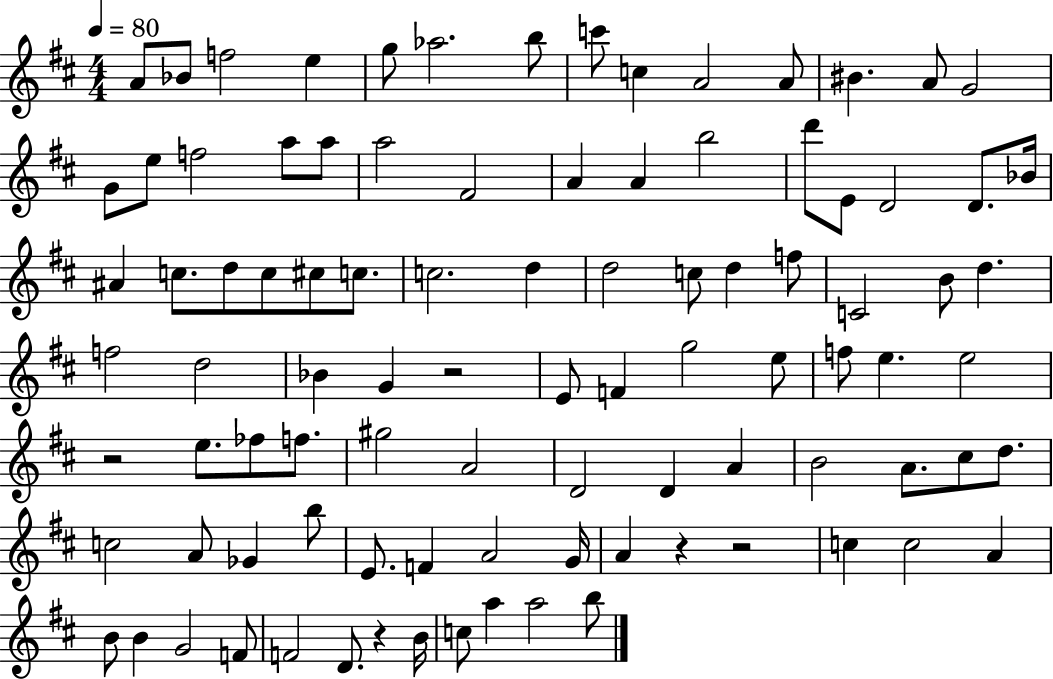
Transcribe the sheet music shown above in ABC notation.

X:1
T:
M:4/4
L:1/8
Q:1/4=80
K:D
A _B =f4 e2 | g _a6 b | =c' =c2 A4 A | ^B3 A G4 |
G e =f4 a a | a4 F4 | A2 A2 b4 | d' E D4 D3/2 _B/2 |
^A2 =c3/2 d =c ^c =c3/2 | =c6 d2 | d4 =c d2 =f | =C4 B d3 |
=f4 d4 | _B2 G2 z4 | E =F2 g4 e | =f e3 e4 |
z4 e3/2 _f =f3/2 | ^g4 A4 | D4 D2 A2 | B4 A3/2 c d3/2 |
=c4 A _G2 b | E3/2 =F2 A4 G/2 | A2 z2 z4 | =c2 =c4 A2 |
B B2 G4 =F | =F4 D3/2 z2 B/2 | =c a2 a4 b |]